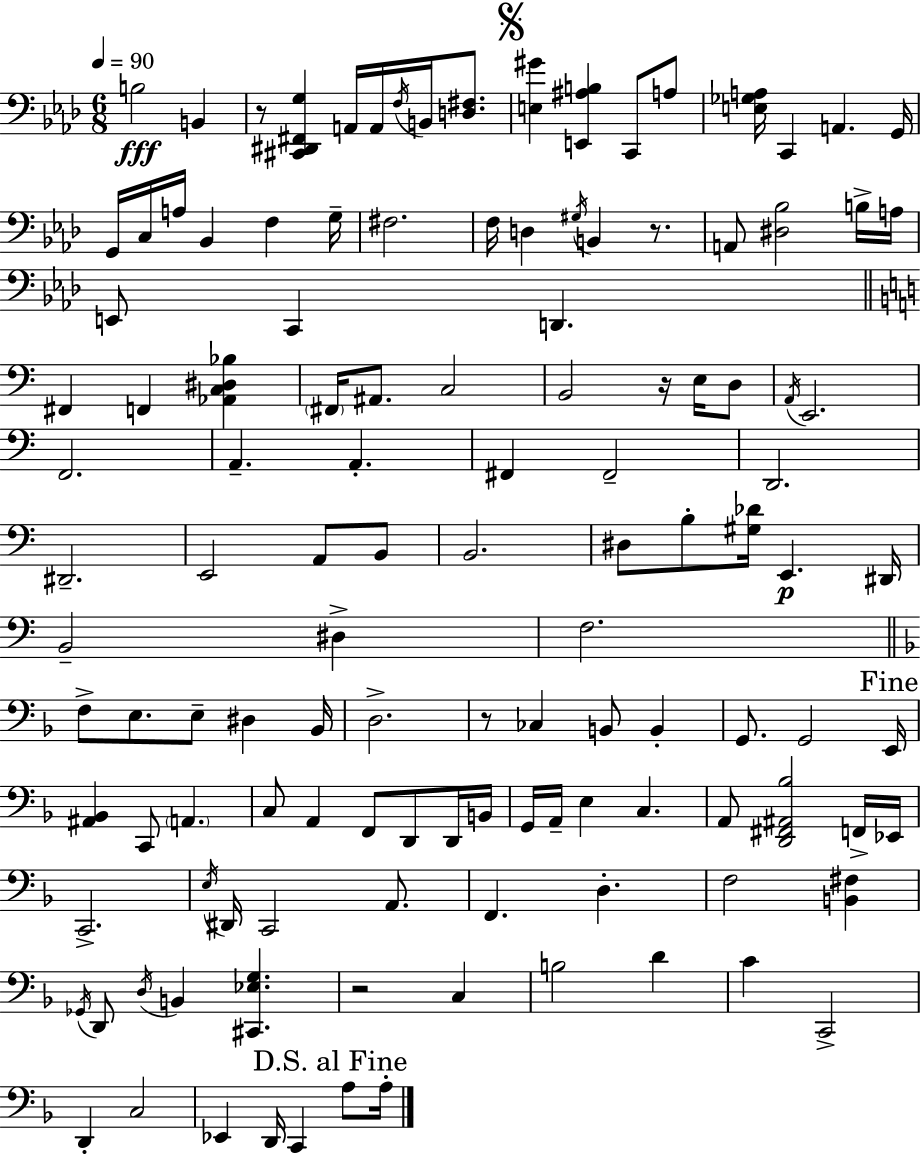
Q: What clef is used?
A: bass